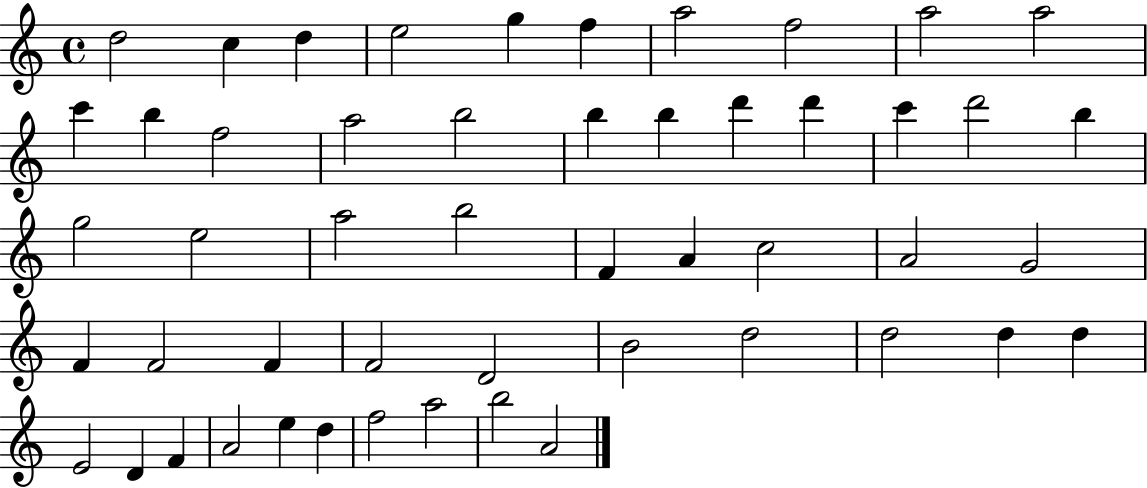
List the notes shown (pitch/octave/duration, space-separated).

D5/h C5/q D5/q E5/h G5/q F5/q A5/h F5/h A5/h A5/h C6/q B5/q F5/h A5/h B5/h B5/q B5/q D6/q D6/q C6/q D6/h B5/q G5/h E5/h A5/h B5/h F4/q A4/q C5/h A4/h G4/h F4/q F4/h F4/q F4/h D4/h B4/h D5/h D5/h D5/q D5/q E4/h D4/q F4/q A4/h E5/q D5/q F5/h A5/h B5/h A4/h